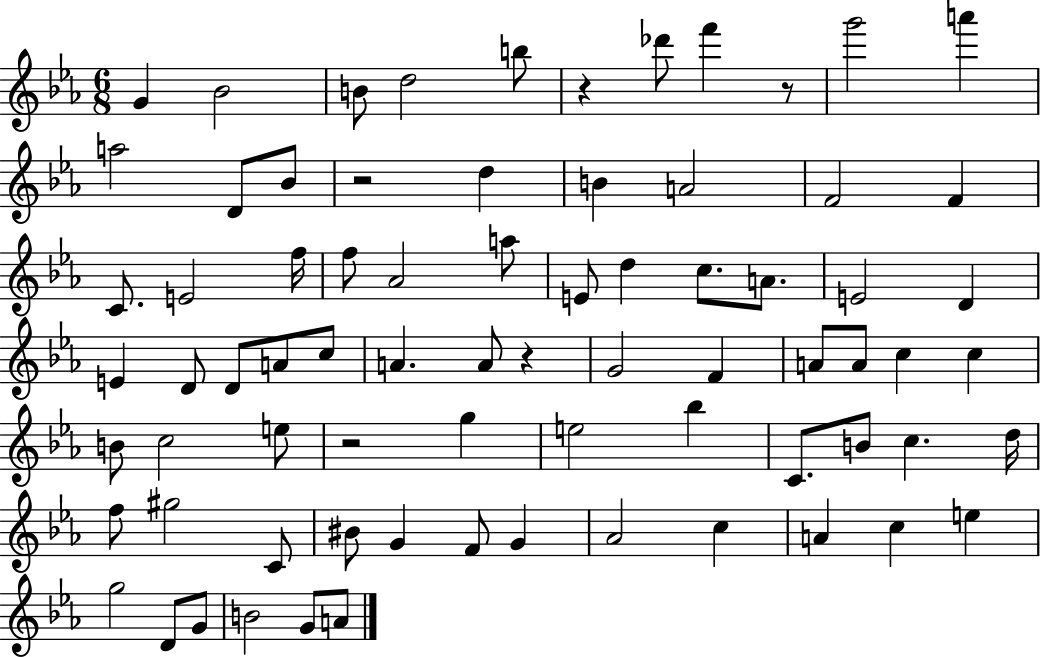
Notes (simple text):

G4/q Bb4/h B4/e D5/h B5/e R/q Db6/e F6/q R/e G6/h A6/q A5/h D4/e Bb4/e R/h D5/q B4/q A4/h F4/h F4/q C4/e. E4/h F5/s F5/e Ab4/h A5/e E4/e D5/q C5/e. A4/e. E4/h D4/q E4/q D4/e D4/e A4/e C5/e A4/q. A4/e R/q G4/h F4/q A4/e A4/e C5/q C5/q B4/e C5/h E5/e R/h G5/q E5/h Bb5/q C4/e. B4/e C5/q. D5/s F5/e G#5/h C4/e B#4/e G4/q F4/e G4/q Ab4/h C5/q A4/q C5/q E5/q G5/h D4/e G4/e B4/h G4/e A4/e